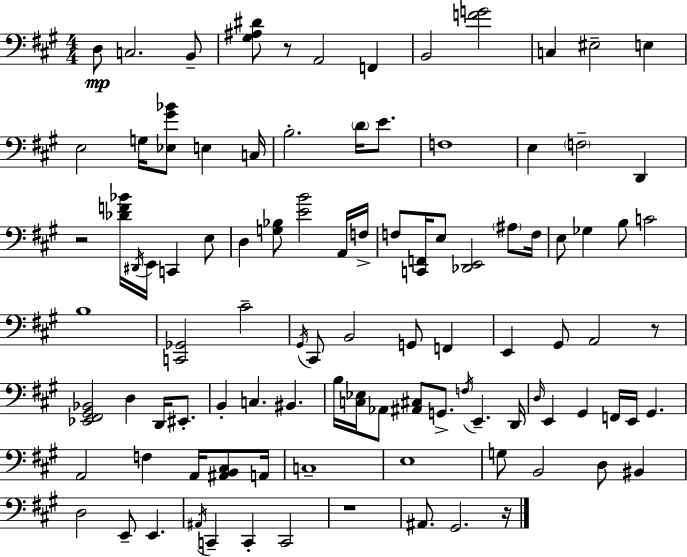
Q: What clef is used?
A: bass